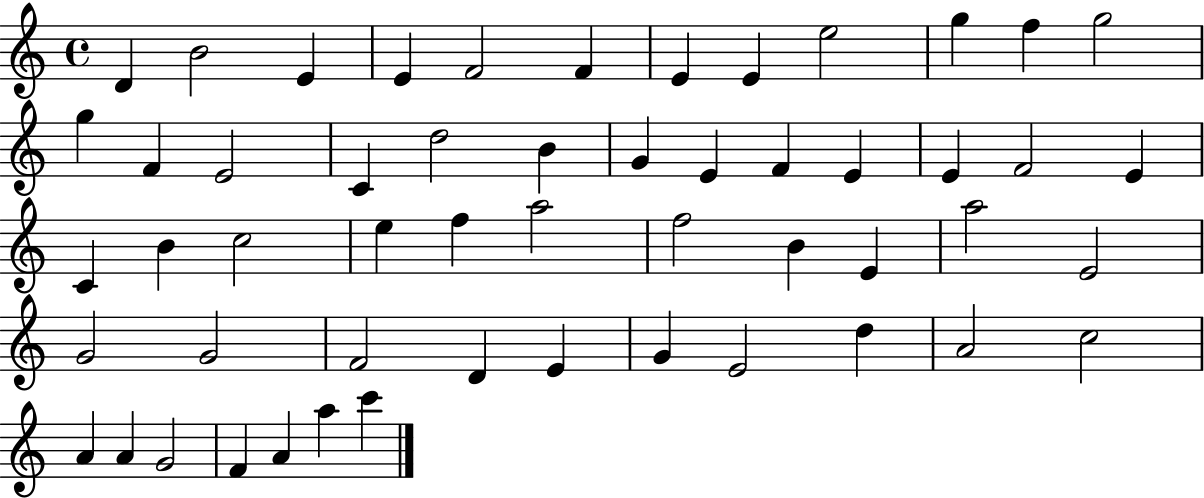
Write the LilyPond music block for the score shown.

{
  \clef treble
  \time 4/4
  \defaultTimeSignature
  \key c \major
  d'4 b'2 e'4 | e'4 f'2 f'4 | e'4 e'4 e''2 | g''4 f''4 g''2 | \break g''4 f'4 e'2 | c'4 d''2 b'4 | g'4 e'4 f'4 e'4 | e'4 f'2 e'4 | \break c'4 b'4 c''2 | e''4 f''4 a''2 | f''2 b'4 e'4 | a''2 e'2 | \break g'2 g'2 | f'2 d'4 e'4 | g'4 e'2 d''4 | a'2 c''2 | \break a'4 a'4 g'2 | f'4 a'4 a''4 c'''4 | \bar "|."
}